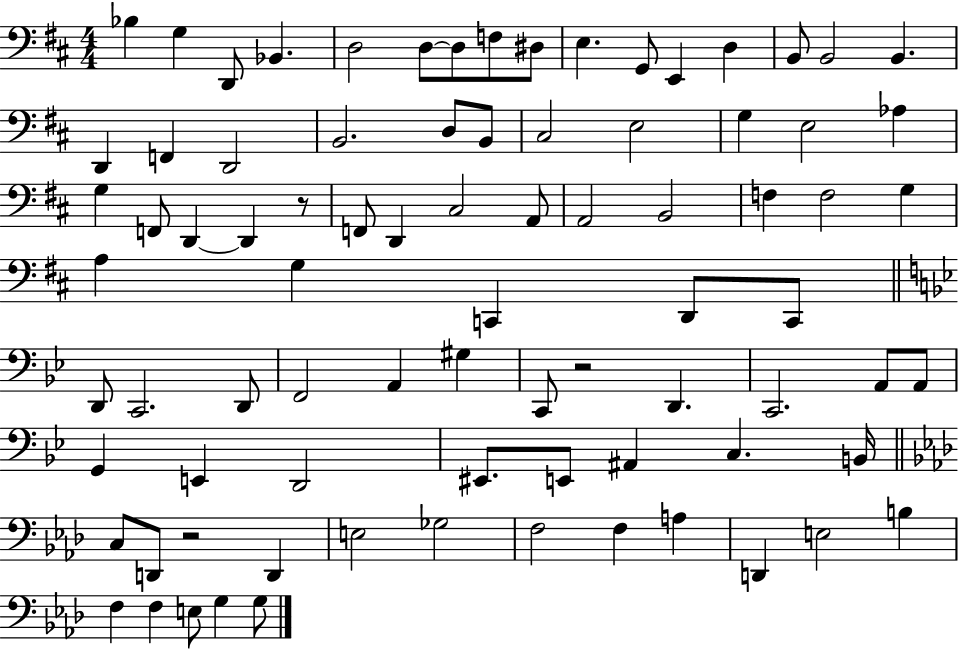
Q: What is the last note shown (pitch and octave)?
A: G3